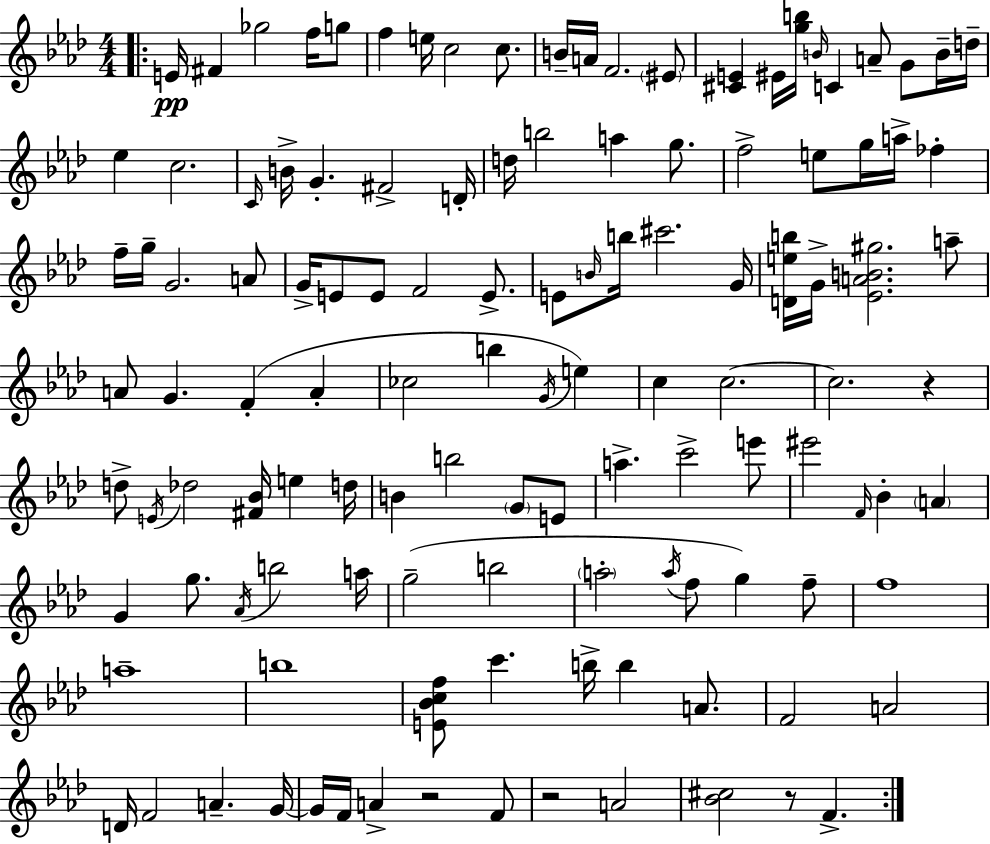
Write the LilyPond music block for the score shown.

{
  \clef treble
  \numericTimeSignature
  \time 4/4
  \key aes \major
  \repeat volta 2 { \bar ".|:" e'16\pp fis'4 ges''2 f''16 g''8 | f''4 e''16 c''2 c''8. | b'16-- a'16 f'2. \parenthesize eis'8 | <cis' e'>4 eis'16 <g'' b''>16 \grace { b'16 } c'4 a'8-- g'8 b'16-- d''16-- | \break ees''4 c''2. | \grace { c'16 } b'16-> g'4.-. fis'2-> d'16-. | d''16 b''2 a''4 g''8. | f''2-> e''8 g''16 a''16-> fes''4-. | \break f''16-- g''16-- g'2. a'8 | g'16-> e'8 e'8 f'2 e'8.-> | e'8 \grace { b'16 } b''16 cis'''2. g'16 | <d' e'' b''>16 g'16-> <ees' a' b' gis''>2. a''8-- | \break a'8 g'4. f'4-.( a'4-. | ces''2 b''4 \acciaccatura { g'16 }) e''4 | c''4 c''2.~ | c''2. r4 | \break d''8-> \acciaccatura { e'16 } des''2 <fis' bes'>16 e''4 d''16 | b'4 b''2 \parenthesize g'8 e'8 | a''4.-> c'''2-> e'''8 | eis'''2 \grace { f'16 } bes'4-. \parenthesize a'4 | \break g'4 g''8. \acciaccatura { aes'16 } b''2 a''16 | g''2--( b''2 | \parenthesize a''2-. \acciaccatura { a''16 } f''8 g''4) f''8-- | f''1 | \break a''1-- | b''1 | <e' bes' c'' f''>8 c'''4. b''16-> b''4 a'8. | f'2 a'2 | \break d'16 f'2 a'4.-- g'16~ | g'16 f'16 a'4-> r2 f'8 | r2 a'2 | <bes' cis''>2 r8 f'4.-> | \break }
}